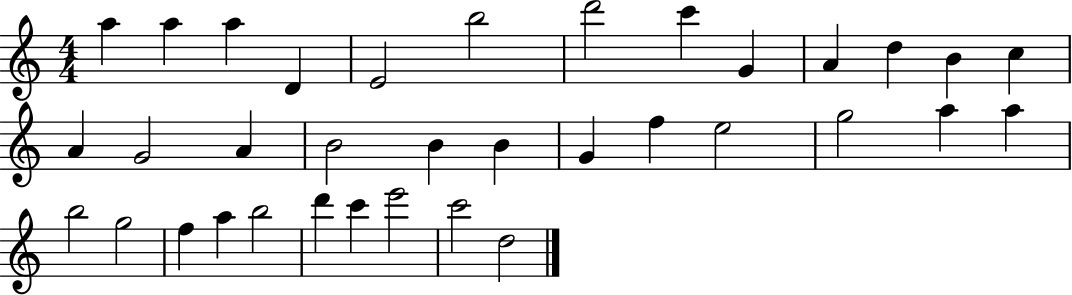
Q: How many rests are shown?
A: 0